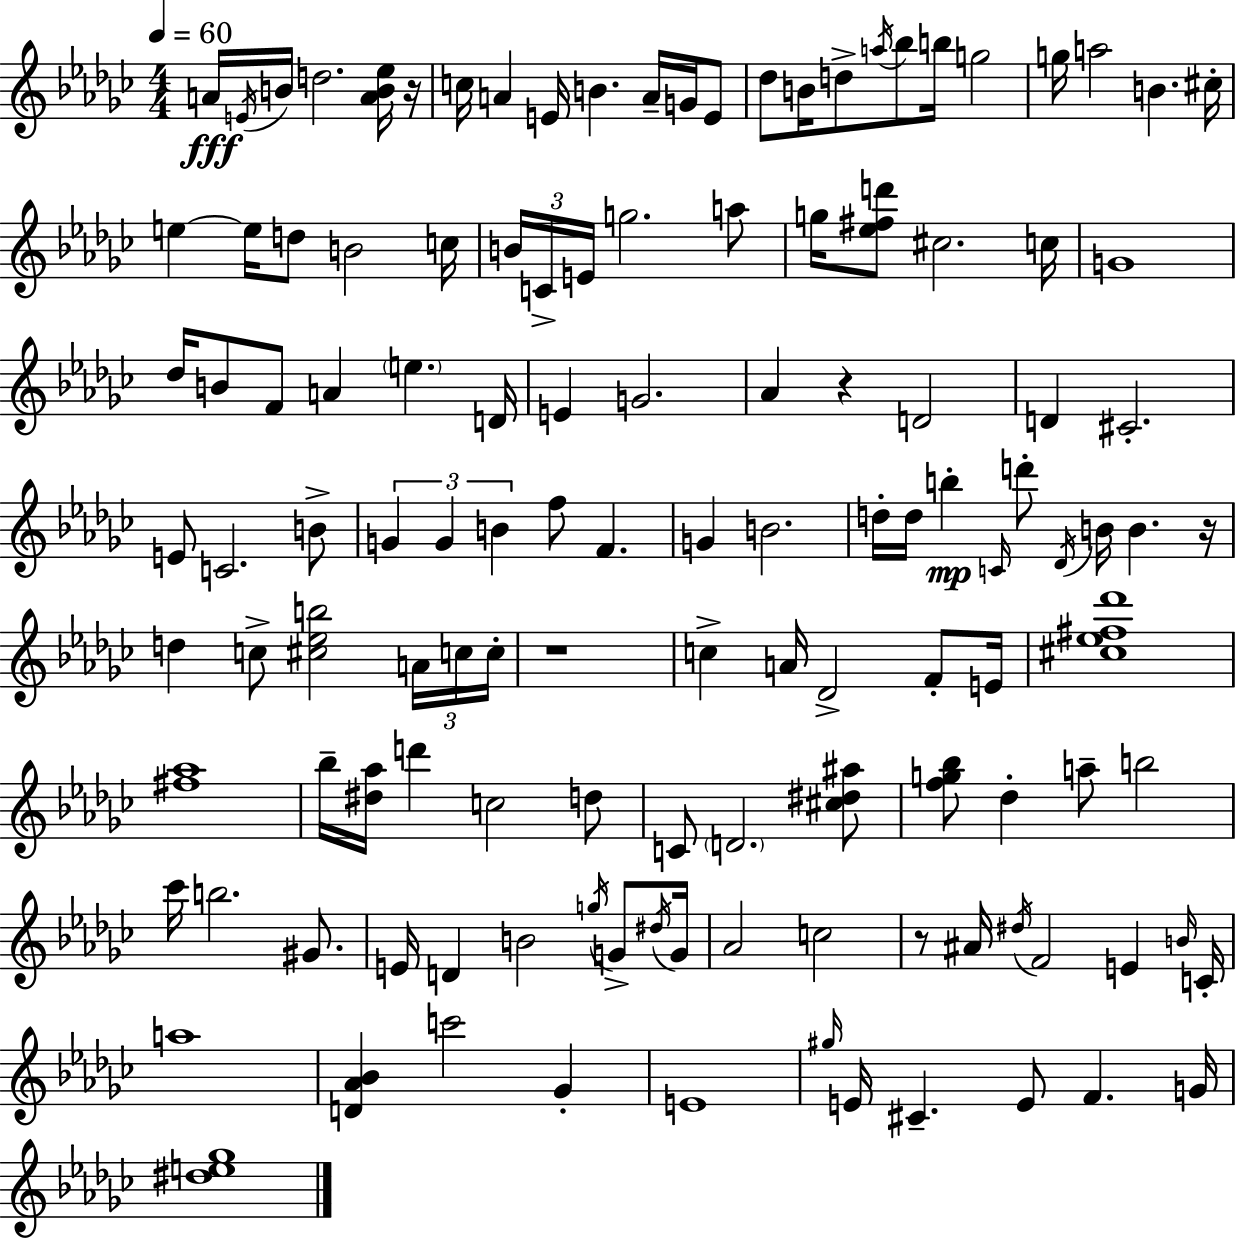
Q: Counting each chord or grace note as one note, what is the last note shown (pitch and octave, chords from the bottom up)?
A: [D#5,E5,Gb5]